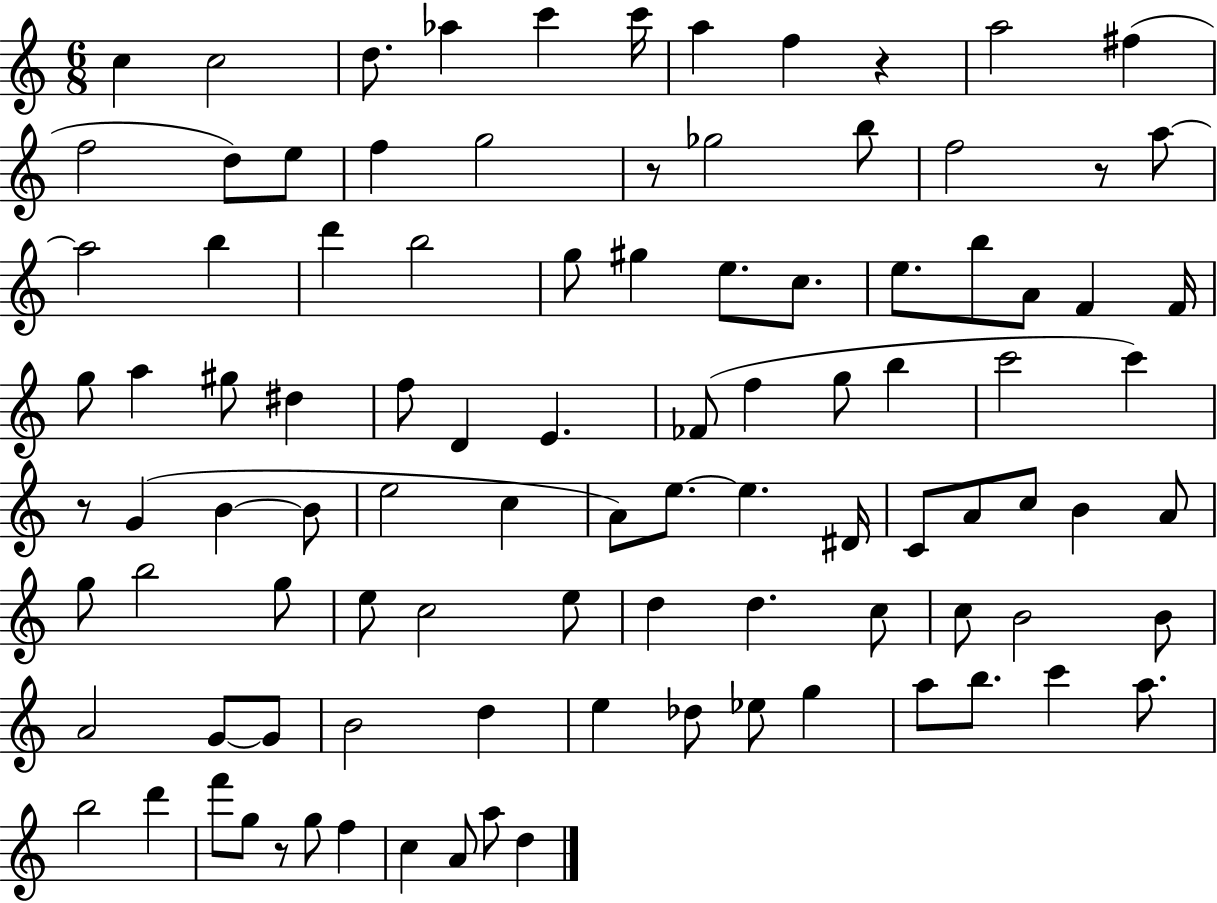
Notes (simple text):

C5/q C5/h D5/e. Ab5/q C6/q C6/s A5/q F5/q R/q A5/h F#5/q F5/h D5/e E5/e F5/q G5/h R/e Gb5/h B5/e F5/h R/e A5/e A5/h B5/q D6/q B5/h G5/e G#5/q E5/e. C5/e. E5/e. B5/e A4/e F4/q F4/s G5/e A5/q G#5/e D#5/q F5/e D4/q E4/q. Fb4/e F5/q G5/e B5/q C6/h C6/q R/e G4/q B4/q B4/e E5/h C5/q A4/e E5/e. E5/q. D#4/s C4/e A4/e C5/e B4/q A4/e G5/e B5/h G5/e E5/e C5/h E5/e D5/q D5/q. C5/e C5/e B4/h B4/e A4/h G4/e G4/e B4/h D5/q E5/q Db5/e Eb5/e G5/q A5/e B5/e. C6/q A5/e. B5/h D6/q F6/e G5/e R/e G5/e F5/q C5/q A4/e A5/e D5/q